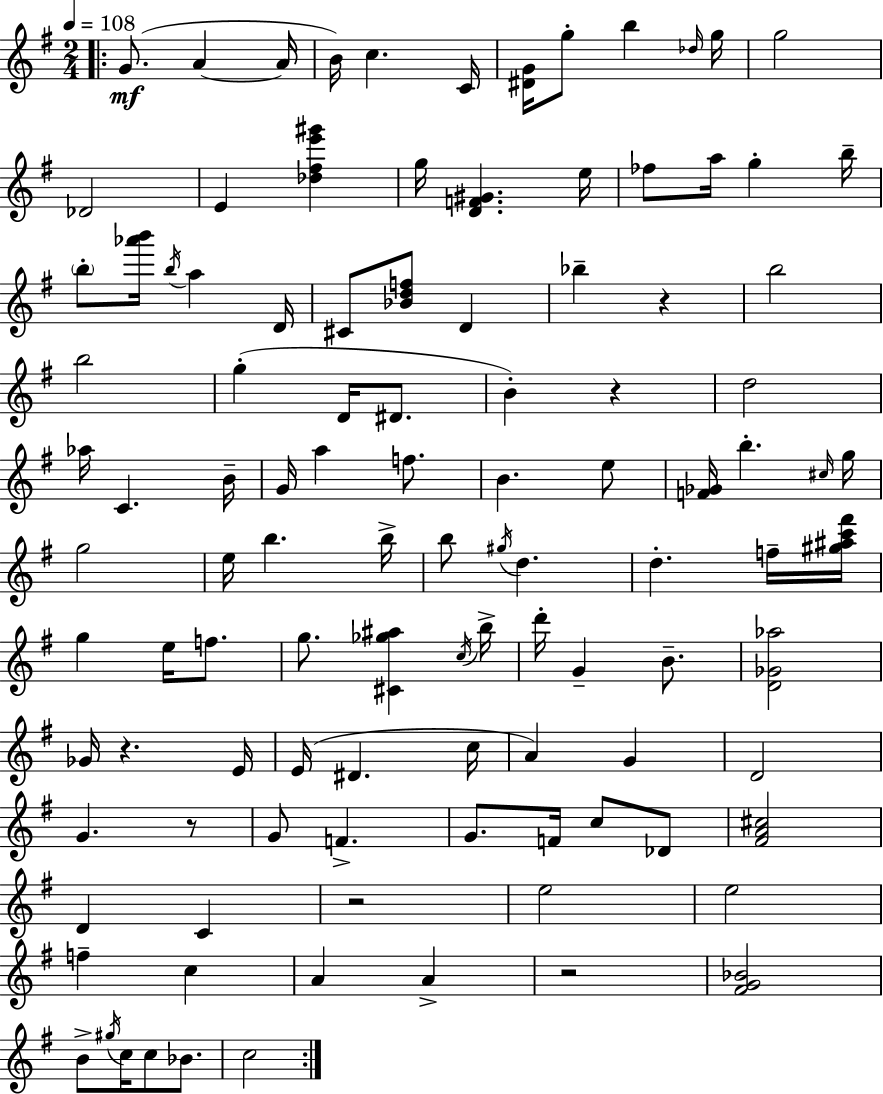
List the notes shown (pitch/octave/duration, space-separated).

G4/e. A4/q A4/s B4/s C5/q. C4/s [D#4,G4]/s G5/e B5/q {Db5/s} G5/s G5/h Db4/h E4/q [Db5,F#5,E6,G#6]/q G5/s [D4,F4,G#4]/q. E5/s Fb5/e A5/s G5/q B5/s B5/e [Ab6,B6]/s {B5/s} A5/q D4/s C#4/e [Bb4,D5,F5]/e D4/q Bb5/q R/q B5/h B5/h G5/q D4/s D#4/e. B4/q R/q D5/h Ab5/s C4/q. B4/s G4/s A5/q F5/e. B4/q. E5/e [F4,Gb4]/s B5/q. {C#5/s} G5/s G5/h E5/s B5/q. B5/s B5/e {G#5/s} D5/q. D5/q. F5/s [G#5,A#5,C6,F#6]/s G5/q E5/s F5/e. G5/e. [C#4,Gb5,A#5]/q {C5/s} B5/s D6/s G4/q B4/e. [D4,Gb4,Ab5]/h Gb4/s R/q. E4/s E4/s D#4/q. C5/s A4/q G4/q D4/h G4/q. R/e G4/e F4/q. G4/e. F4/s C5/e Db4/e [F#4,A4,C#5]/h D4/q C4/q R/h E5/h E5/h F5/q C5/q A4/q A4/q R/h [F#4,G4,Bb4]/h B4/e {G#5/s} C5/s C5/e Bb4/e. C5/h